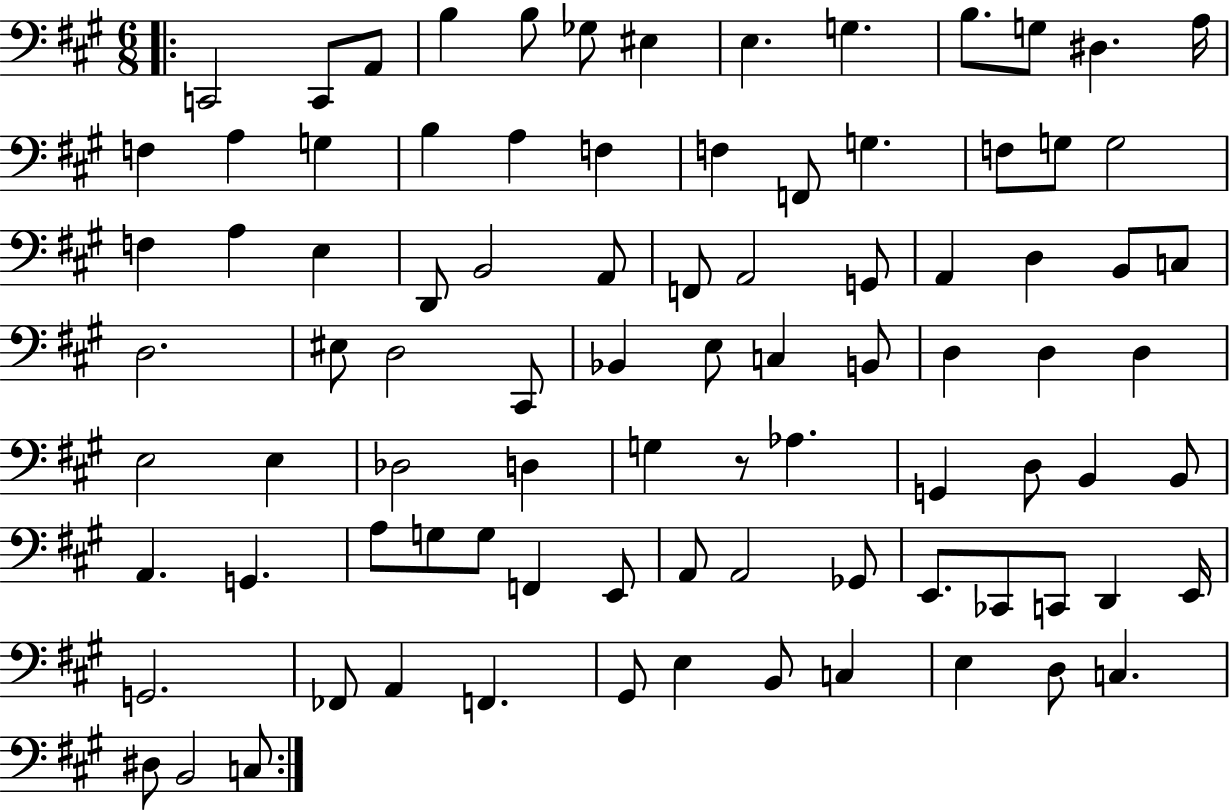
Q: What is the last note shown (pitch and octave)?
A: C3